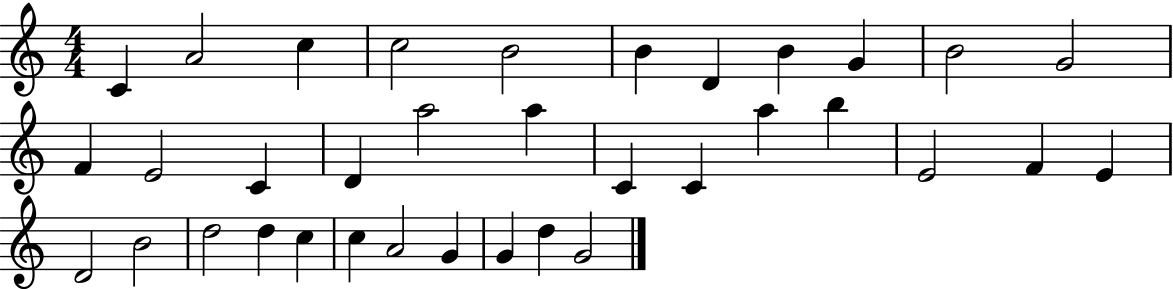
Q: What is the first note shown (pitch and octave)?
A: C4